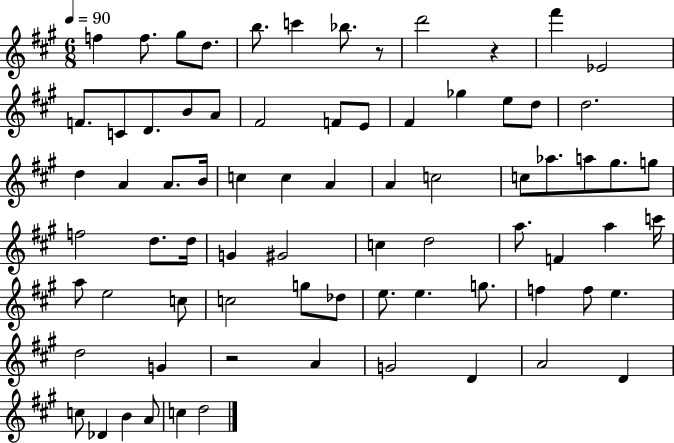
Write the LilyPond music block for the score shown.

{
  \clef treble
  \numericTimeSignature
  \time 6/8
  \key a \major
  \tempo 4 = 90
  f''4 f''8. gis''8 d''8. | b''8. c'''4 bes''8. r8 | d'''2 r4 | fis'''4 ees'2 | \break f'8. c'8 d'8. b'8 a'8 | fis'2 f'8 e'8 | fis'4 ges''4 e''8 d''8 | d''2. | \break d''4 a'4 a'8. b'16 | c''4 c''4 a'4 | a'4 c''2 | c''8 aes''8. a''8 gis''8. g''8 | \break f''2 d''8. d''16 | g'4 gis'2 | c''4 d''2 | a''8. f'4 a''4 c'''16 | \break a''8 e''2 c''8 | c''2 g''8 des''8 | e''8. e''4. g''8. | f''4 f''8 e''4. | \break d''2 g'4 | r2 a'4 | g'2 d'4 | a'2 d'4 | \break c''8 des'4 b'4 a'8 | c''4 d''2 | \bar "|."
}